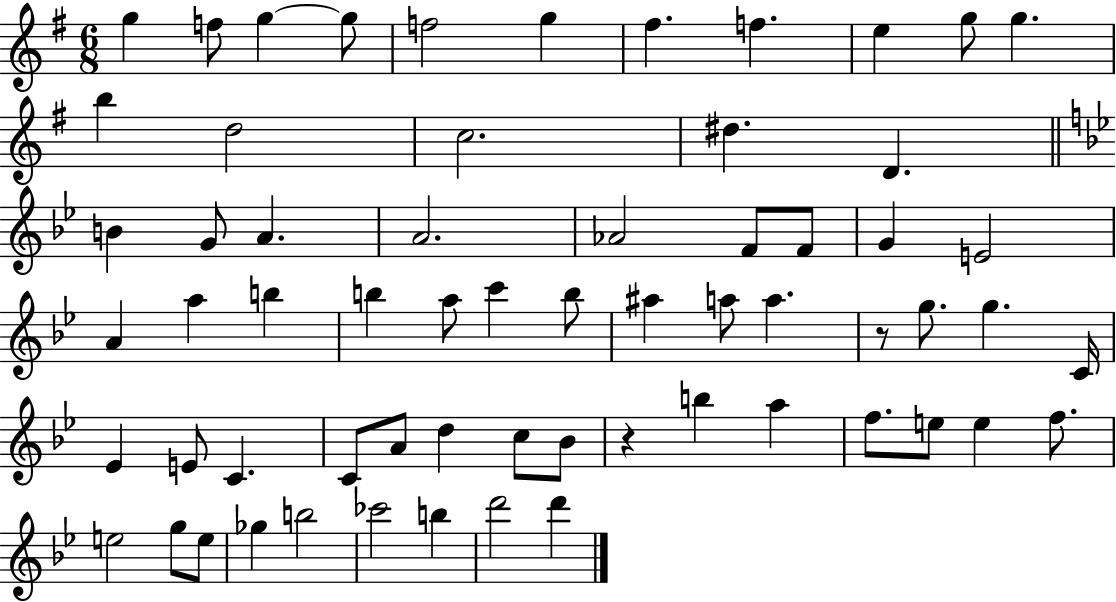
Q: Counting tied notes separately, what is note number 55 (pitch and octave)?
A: E5